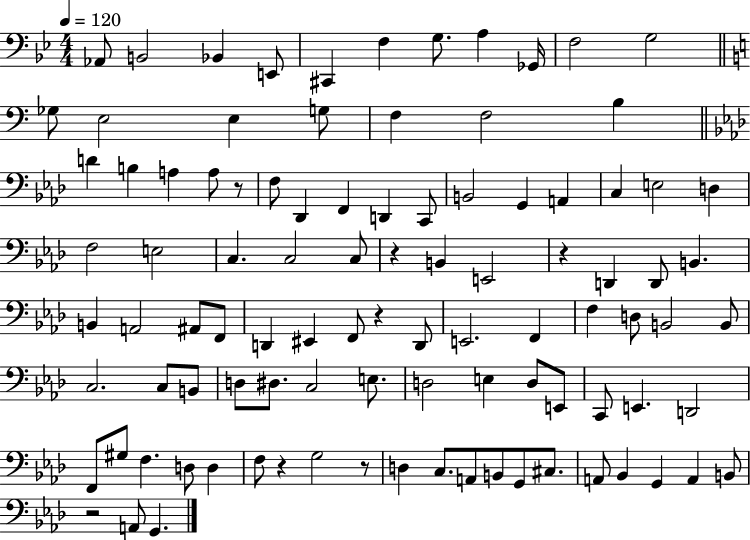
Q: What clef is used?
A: bass